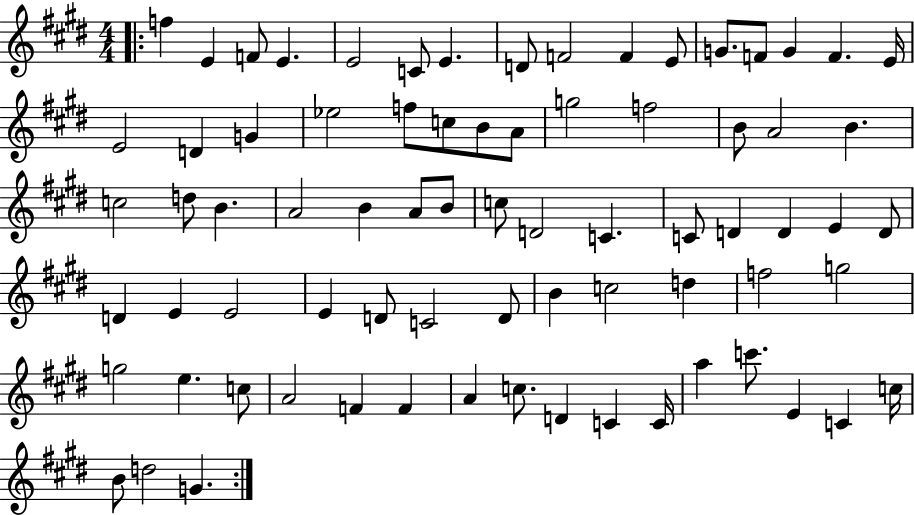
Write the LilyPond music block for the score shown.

{
  \clef treble
  \numericTimeSignature
  \time 4/4
  \key e \major
  \repeat volta 2 { \bar ".|:" f''4 e'4 f'8 e'4. | e'2 c'8 e'4. | d'8 f'2 f'4 e'8 | g'8. f'8 g'4 f'4. e'16 | \break e'2 d'4 g'4 | ees''2 f''8 c''8 b'8 a'8 | g''2 f''2 | b'8 a'2 b'4. | \break c''2 d''8 b'4. | a'2 b'4 a'8 b'8 | c''8 d'2 c'4. | c'8 d'4 d'4 e'4 d'8 | \break d'4 e'4 e'2 | e'4 d'8 c'2 d'8 | b'4 c''2 d''4 | f''2 g''2 | \break g''2 e''4. c''8 | a'2 f'4 f'4 | a'4 c''8. d'4 c'4 c'16 | a''4 c'''8. e'4 c'4 c''16 | \break b'8 d''2 g'4. | }
}